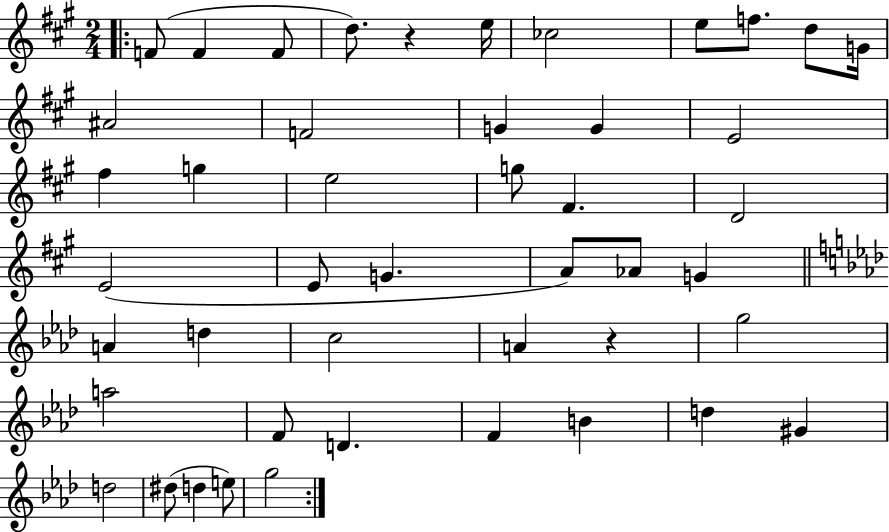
{
  \clef treble
  \numericTimeSignature
  \time 2/4
  \key a \major
  \repeat volta 2 { \bar ".|:" f'8( f'4 f'8 | d''8.) r4 e''16 | ces''2 | e''8 f''8. d''8 g'16 | \break ais'2 | f'2 | g'4 g'4 | e'2 | \break fis''4 g''4 | e''2 | g''8 fis'4. | d'2 | \break e'2( | e'8 g'4. | a'8) aes'8 g'4 | \bar "||" \break \key f \minor a'4 d''4 | c''2 | a'4 r4 | g''2 | \break a''2 | f'8 d'4. | f'4 b'4 | d''4 gis'4 | \break d''2 | dis''8( d''4 e''8) | g''2 | }
}